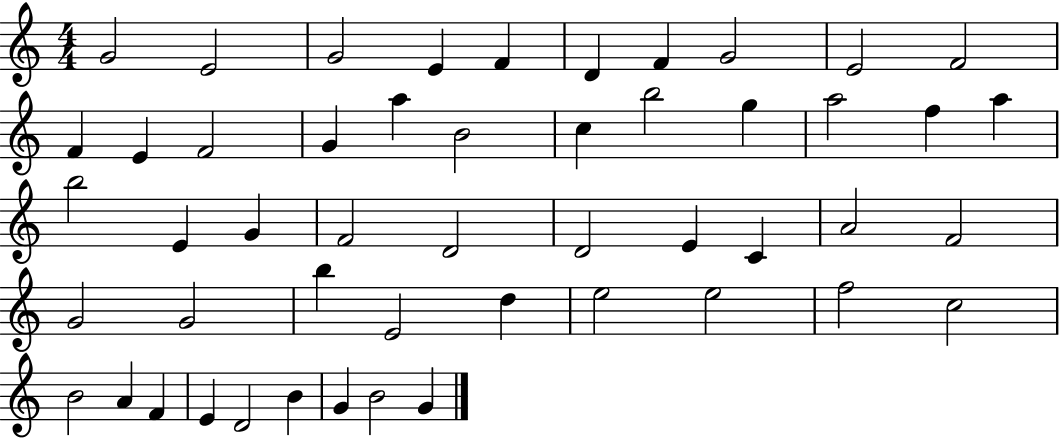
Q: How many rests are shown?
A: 0